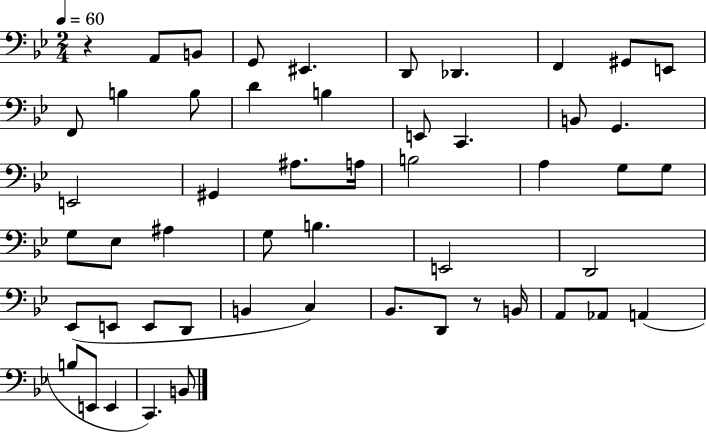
X:1
T:
M:2/4
L:1/8
Q:1/4=60
K:Bb clef=bass
z2 A,, =B,, | G,, ^E,,3 | D,, _D,,3 | F,,2 ^G,, =E,, |
F,, =B,2 =B, | D2 =B,2 | =E,, C,,3 | =B,, G,,3 |
=E,,4 | ^G,,2 ^A,3/2 =A,/2 | =B,4 | A,2 G, G, |
G, E, ^A,2 | G, =B,3 | =E,,4 | D,,4 |
(E,, =E,, =E,, D,, | =B,,2 C,2) | B,,3/2 D,, z =B,,/2 | A,, _A,, (=A,,2 |
=B, =E,, =E,,2 | C,,3) =B,, |]